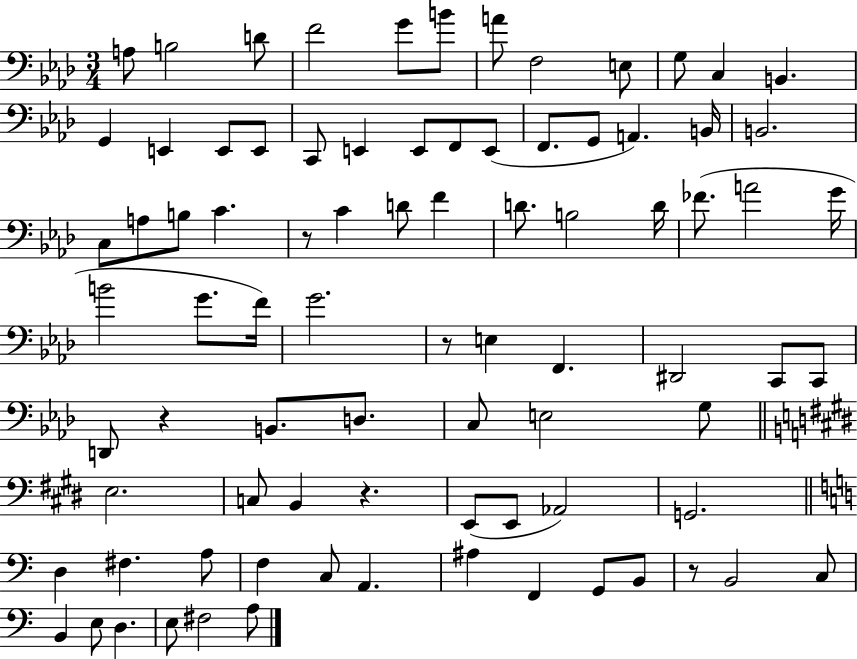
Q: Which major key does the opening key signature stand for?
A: Ab major